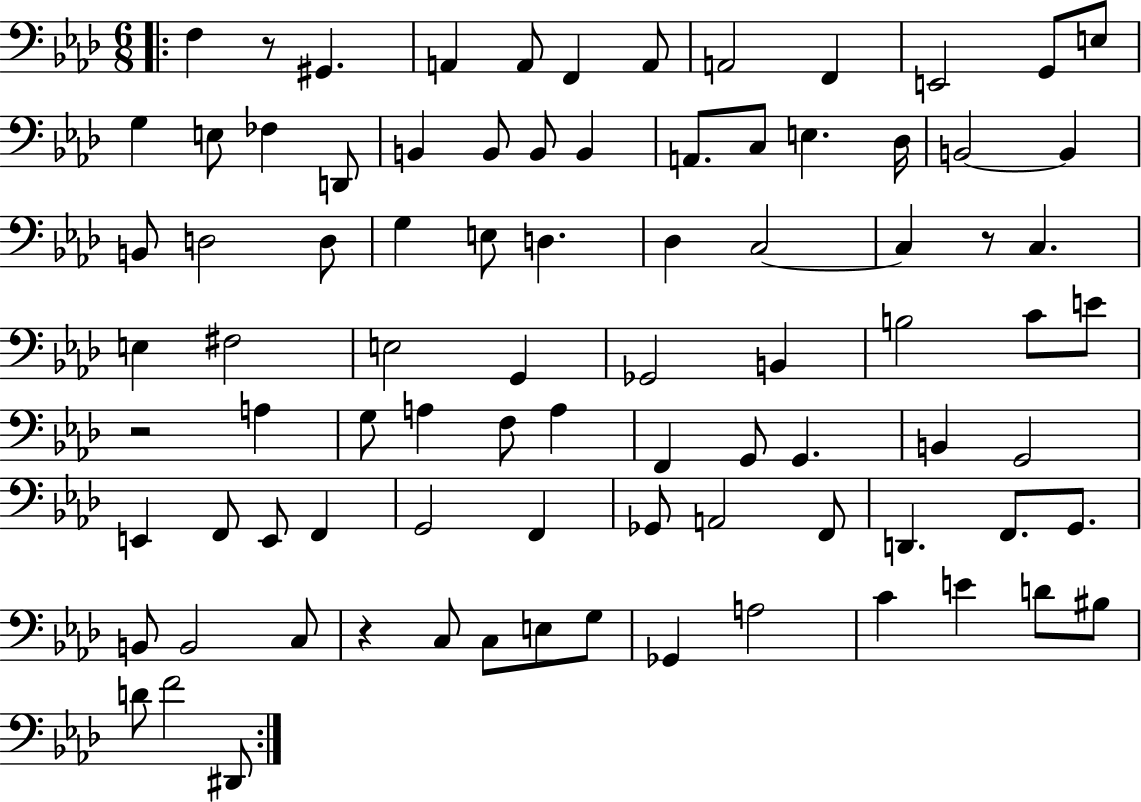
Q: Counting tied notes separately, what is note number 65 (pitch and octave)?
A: F2